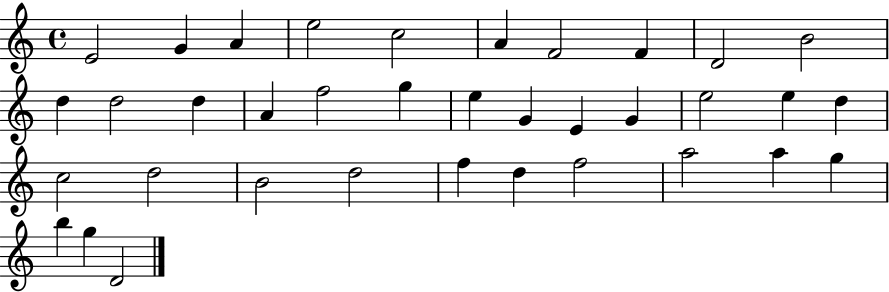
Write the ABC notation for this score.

X:1
T:
M:C
L:1/8
K:C
E4 G2 A2 | e4 c4 | A2 F4 F2 | D4 B4 |
d2 d4 d2 | A2 f4 g2 | e2 G2 E2 G2 | e4 e2 d2 |
c4 d4 | B4 d4 | f2 d2 f4 | a4 a2 g2 |
b2 g2 D4 |]